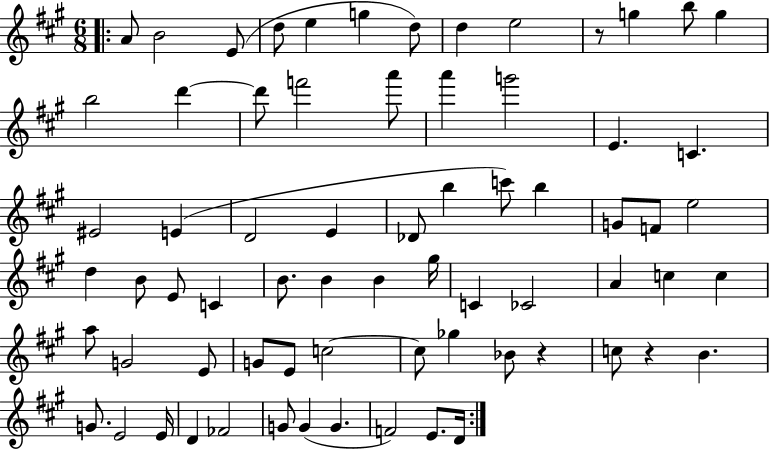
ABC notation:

X:1
T:
M:6/8
L:1/8
K:A
|: A B4 (E | d e2 =g2 d) | d2 e4 | z =g2 b =g2 |
b4 d'2- | d' =f'4 a' | a'2 =g'4 | E3 =C3 |
^E4 (=E2 | D4 E2 | _D b2 =c') b2 | =G =F e4 |
d2 B E =C2 | B3/2 B2 B2 g/2 | =C2 _C4 | A2 =c2 =c2 |
a =G4 E | =G E =c4- | =c _g2 _B z2 | =c z2 B3 |
=G3/2 E4 E/2 | D2 _F4 | =G (=G2 =G3 | =F4) E3/2 D/2 :|